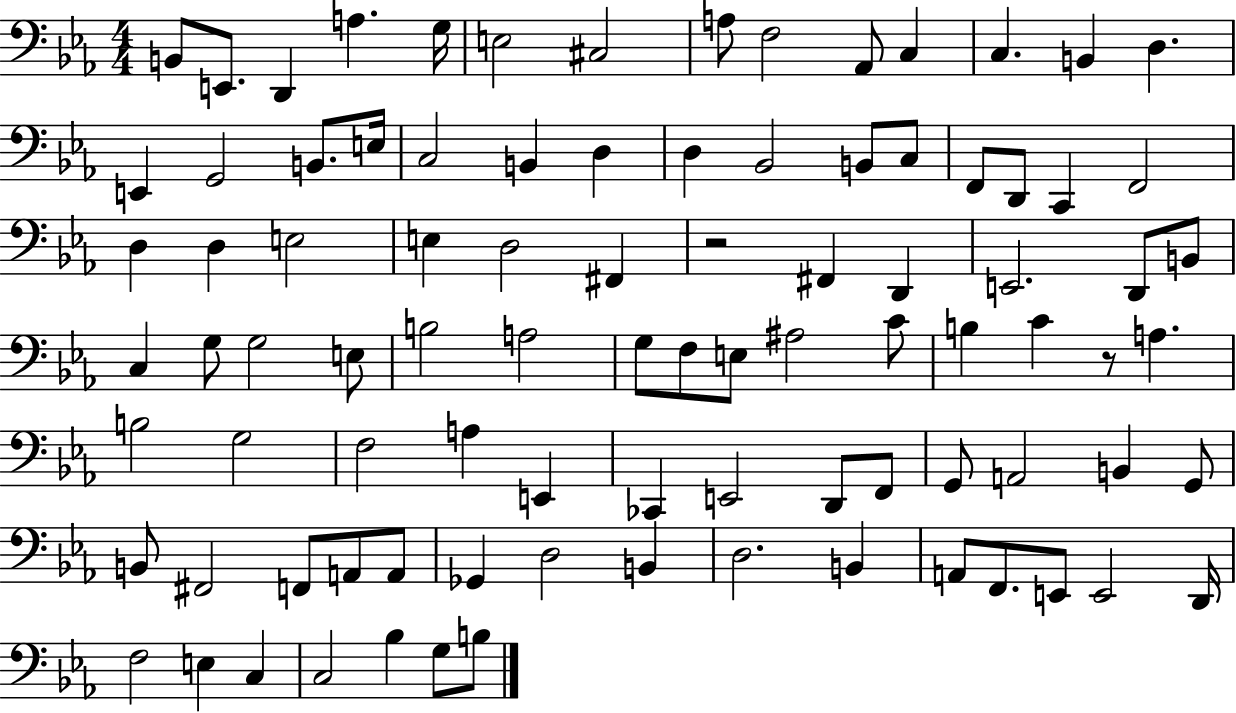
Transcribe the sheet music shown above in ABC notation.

X:1
T:
M:4/4
L:1/8
K:Eb clef=bass
=B,, =E,,3/2 D,,2 =A,3 G,/2 | =E,4 ^C,4 | =A, F,4 _A,, C,2 | C,3 =B,,2 D,3 |
=E,,2 G,,4 =B,,3/2 =E,/2 | C,4 =B,,2 D,2 | D,2 B,,4 =B,, C, | F,, D,, C,,2 F,,4 |
D,2 D,2 =E,4 | =E,2 D,4 ^F,,2 | z4 ^F,,2 D,,2 | =E,,6 D,, =B,, |
C,2 G, G,4 =E, | =B,4 =A,4 | G, F, =E, ^A,4 C | =B,2 C2 z =A,3 |
=B,4 G,4 | F,4 =A,2 =E,,2 | _C,,2 =E,,4 D,, F,, | G,, =A,,4 =B,,2 G,, |
=B,, ^F,,4 =F,, =A,, =A,, | _G,,2 D,4 =B,,2 | D,6 =B,,2 | =A,, F,,3/2 =E,, =E,,4 D,,/2 |
F,4 =E,2 C,2 | C,4 B,2 G, =B, |]